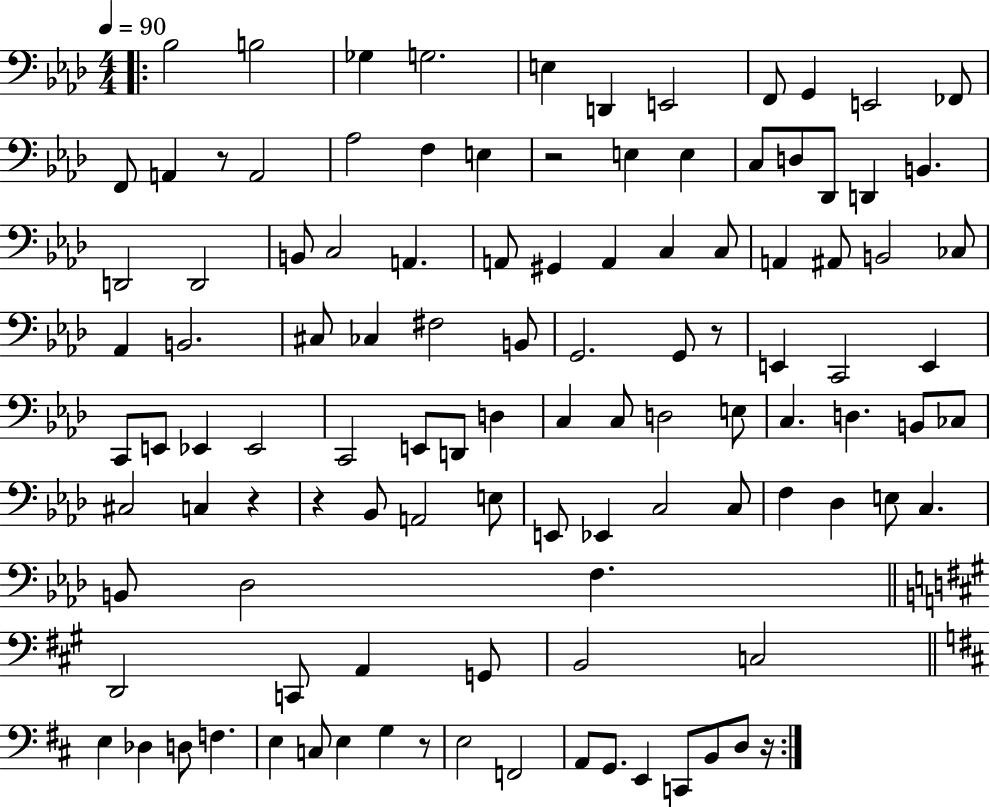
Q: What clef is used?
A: bass